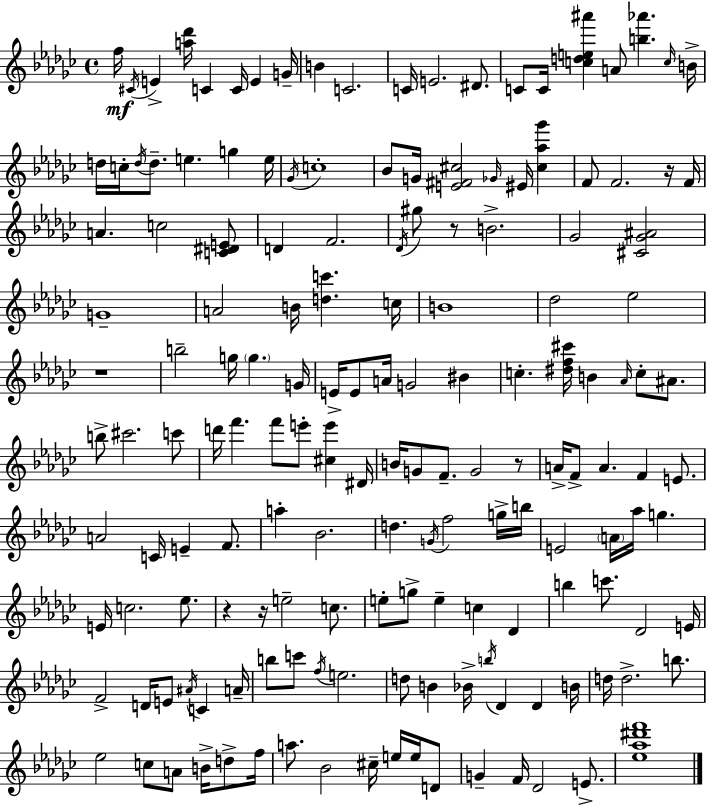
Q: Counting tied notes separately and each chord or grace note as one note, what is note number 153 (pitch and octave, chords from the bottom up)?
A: Db4